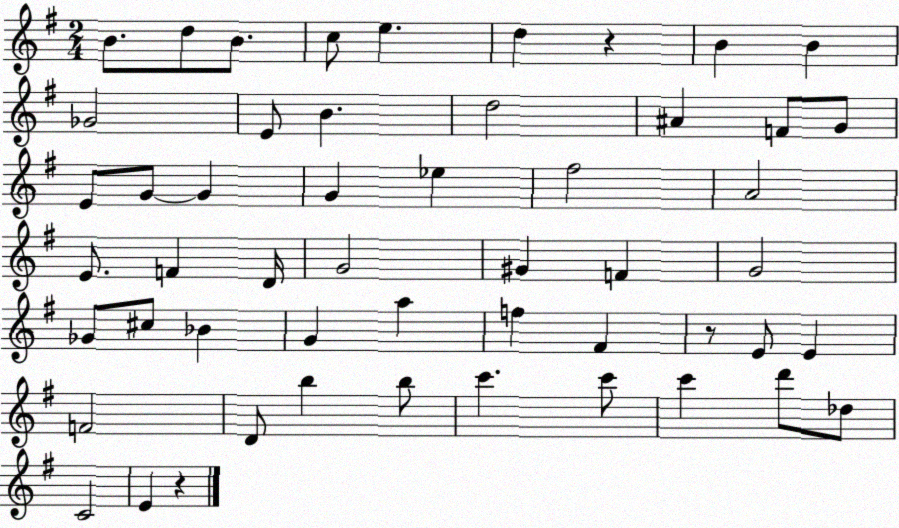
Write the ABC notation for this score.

X:1
T:
M:2/4
L:1/8
K:G
B3/2 d B3/2 | c e3 | d2 z2 | B2 B2 |
_G4 | E B3 | d4 | ^A2 =F G |
E G- G2 | G2 _e2 | f4 | A4 |
E3/2 =F2 D/2 | G4 | ^G2 =F2 | G4 |
_G ^c _B2 | G2 a2 | =f2 ^F2 | z E E2 |
=F4 | D b2 b | c'3 c' | c'2 d' _d |
C4 | E2 z2 |]